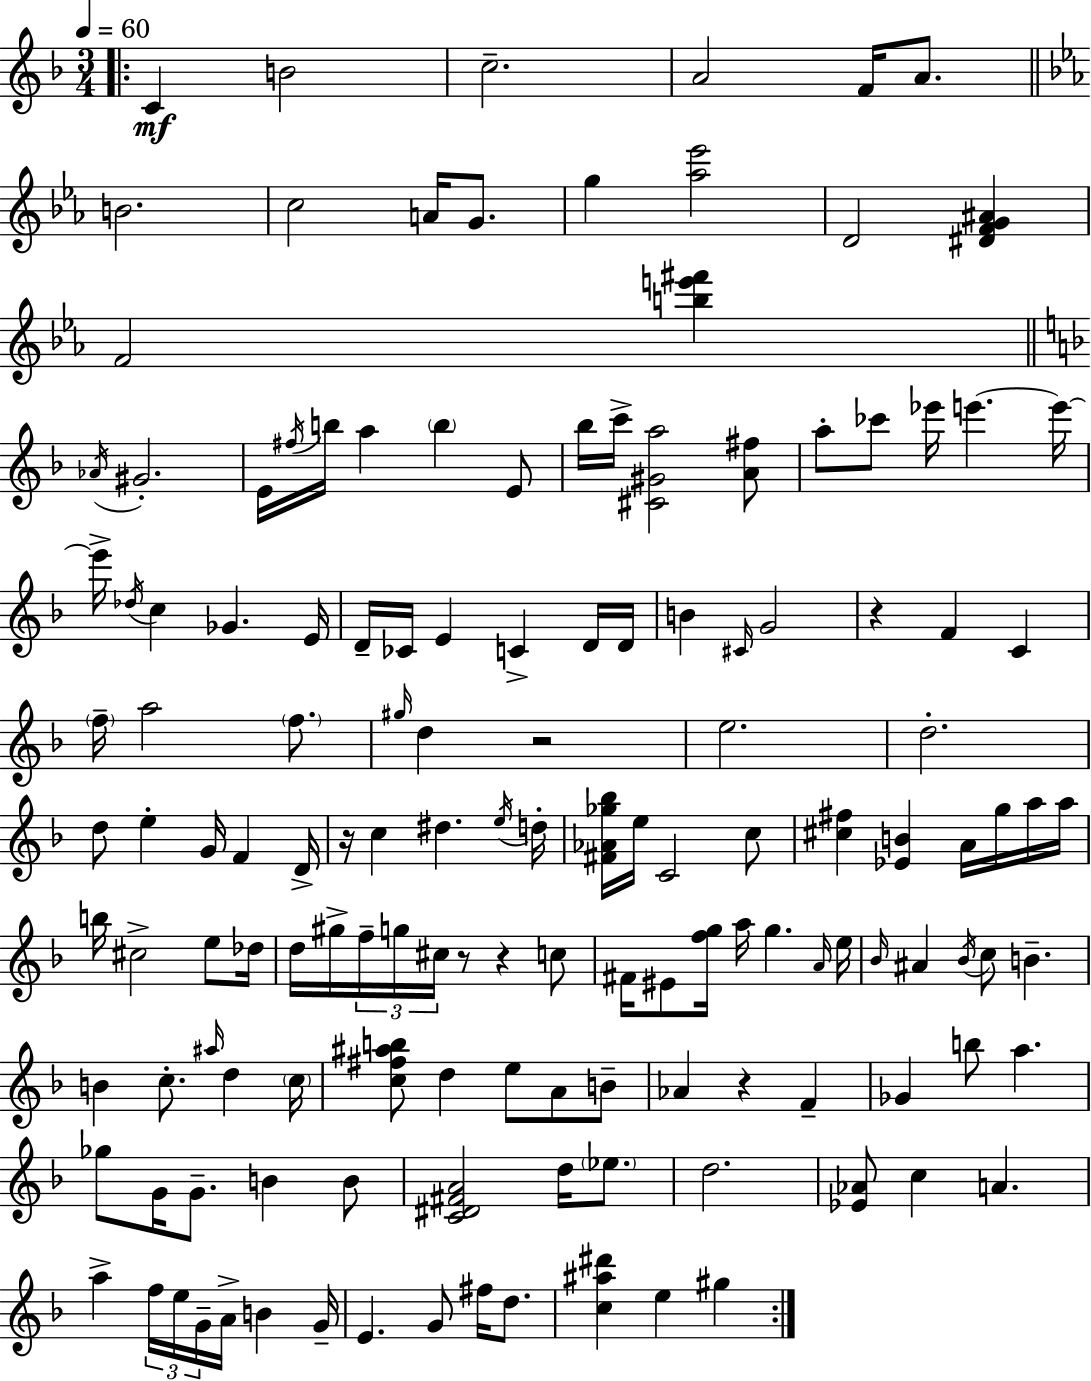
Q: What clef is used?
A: treble